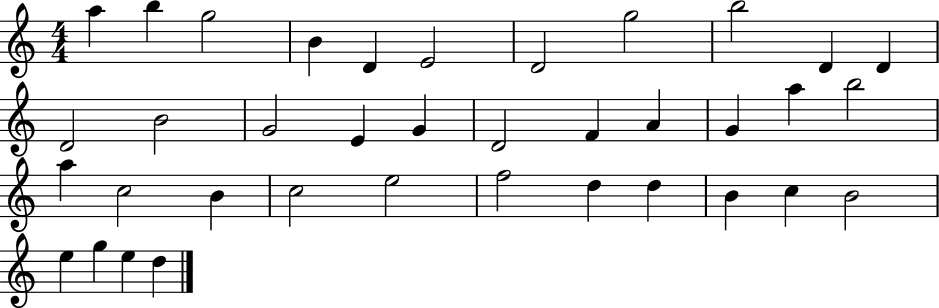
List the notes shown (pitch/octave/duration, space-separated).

A5/q B5/q G5/h B4/q D4/q E4/h D4/h G5/h B5/h D4/q D4/q D4/h B4/h G4/h E4/q G4/q D4/h F4/q A4/q G4/q A5/q B5/h A5/q C5/h B4/q C5/h E5/h F5/h D5/q D5/q B4/q C5/q B4/h E5/q G5/q E5/q D5/q